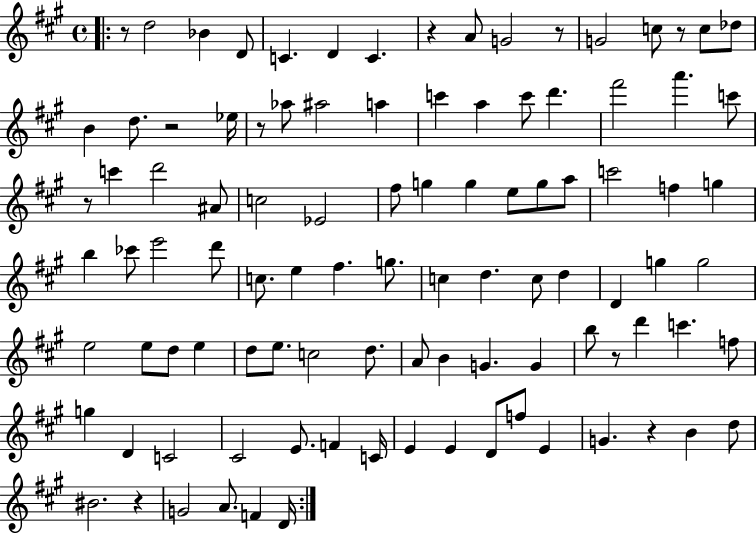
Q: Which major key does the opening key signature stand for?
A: A major